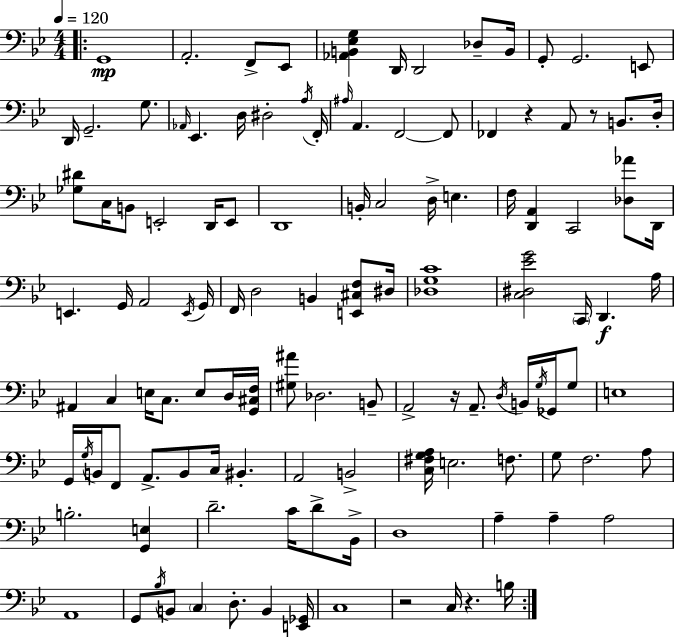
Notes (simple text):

G2/w A2/h. F2/e Eb2/e [Ab2,B2,Eb3,G3]/q D2/s D2/h Db3/e B2/s G2/e G2/h. E2/e D2/s G2/h. G3/e. {Ab2/s} Eb2/q. D3/s D#3/h {A3/s} F2/s {A#3/s} A2/q. F2/h F2/e Fb2/q R/q A2/e R/e B2/e. D3/s [Gb3,D#4]/e C3/s B2/e E2/h D2/s E2/e D2/w B2/s C3/h D3/s E3/q. F3/s [D2,A2]/q C2/h [Db3,Ab4]/e D2/s E2/q. G2/s A2/h {E2/s} G2/s F2/s D3/h B2/q [E2,C#3,F3]/e D#3/s [Db3,G3,C4]/w [C3,D#3,Eb4,G4]/h C2/s D2/q. A3/s A#2/q C3/q E3/s C3/e. E3/e D3/s [G2,C#3,F3]/s [G#3,A#4]/e Db3/h. B2/e A2/h R/s A2/e. {D3/s} B2/s {G3/s} Gb2/s G3/e E3/w G2/s {G3/s} B2/s F2/e A2/e. B2/e C3/s B#2/q. A2/h B2/h [C3,F#3,G3,A3]/s E3/h. F3/e. G3/e F3/h. A3/e B3/h. [G2,E3]/q D4/h. C4/s D4/e Bb2/s D3/w A3/q A3/q A3/h A2/w G2/e {Bb3/s} B2/e C3/q D3/e. B2/q [E2,Gb2]/s C3/w R/h C3/s R/q. B3/s